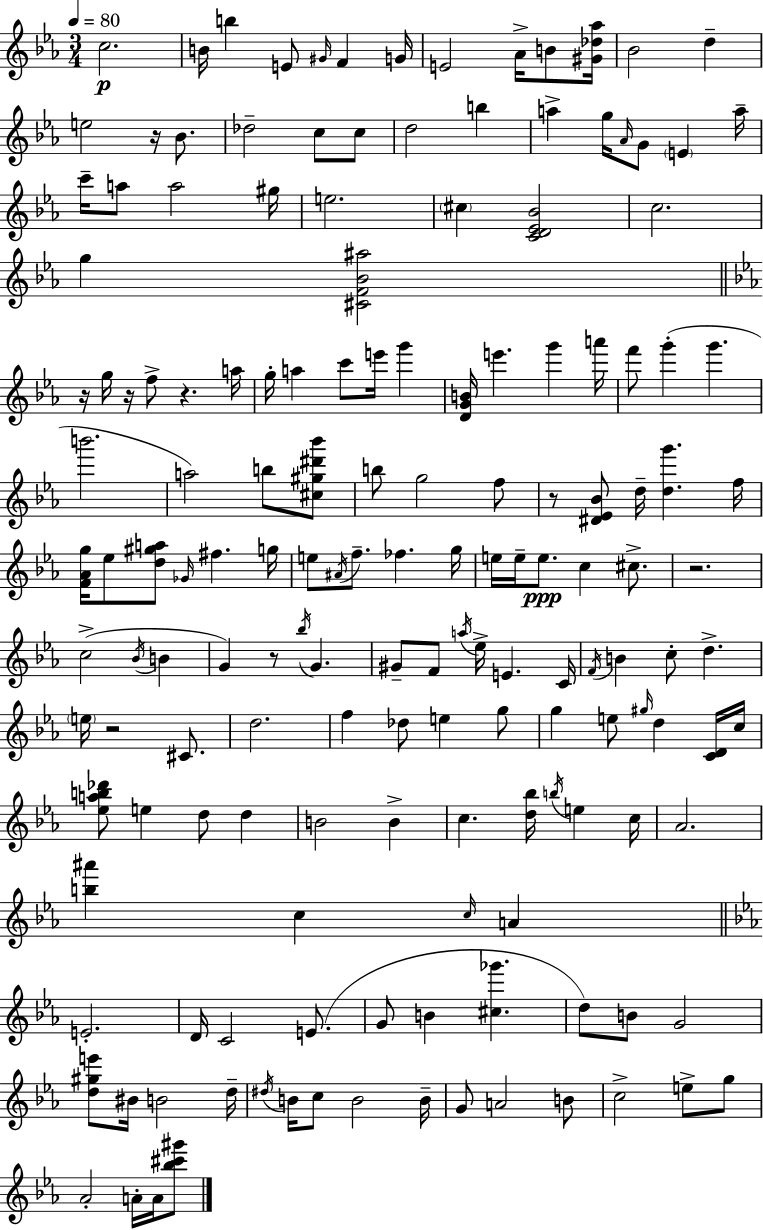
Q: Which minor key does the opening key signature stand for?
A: C minor